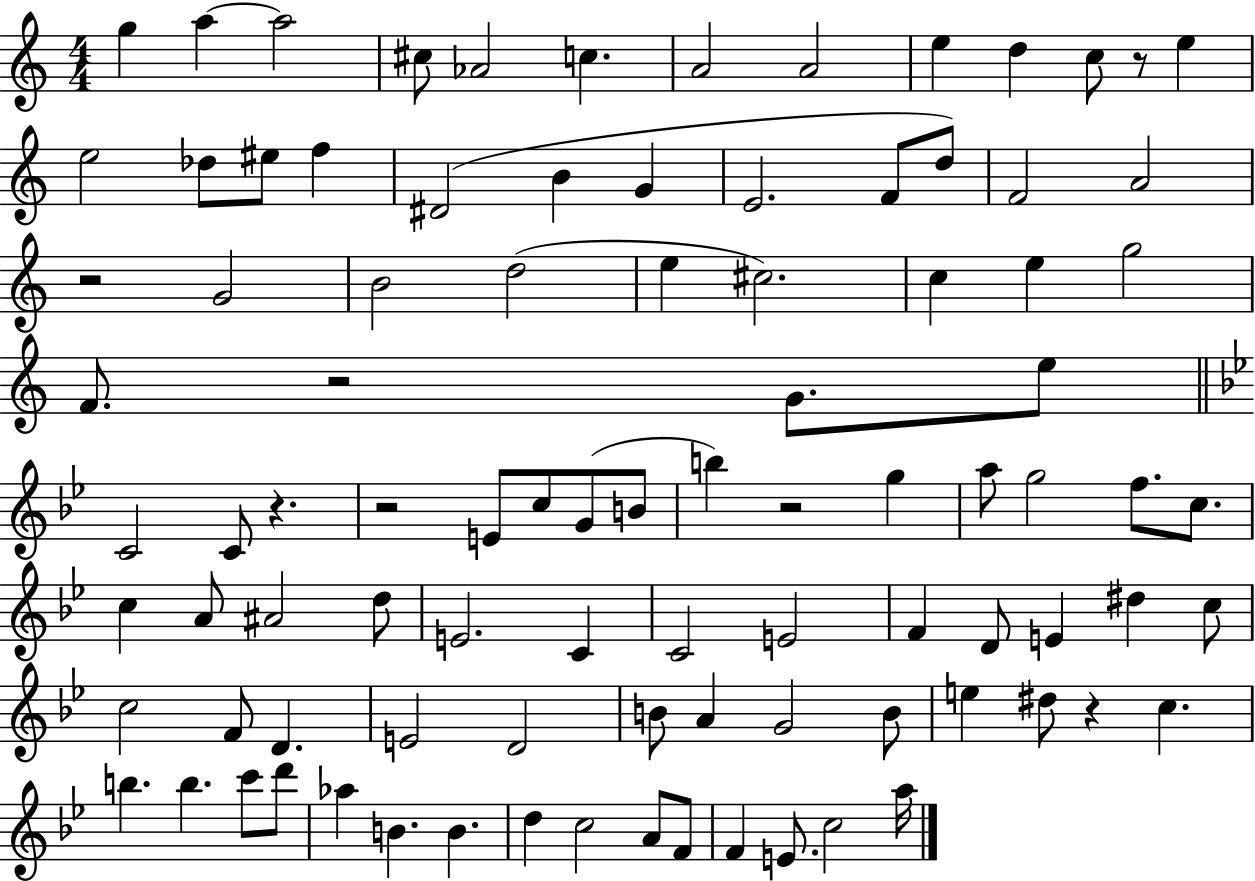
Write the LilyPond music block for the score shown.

{
  \clef treble
  \numericTimeSignature
  \time 4/4
  \key c \major
  g''4 a''4~ a''2 | cis''8 aes'2 c''4. | a'2 a'2 | e''4 d''4 c''8 r8 e''4 | \break e''2 des''8 eis''8 f''4 | dis'2( b'4 g'4 | e'2. f'8 d''8) | f'2 a'2 | \break r2 g'2 | b'2 d''2( | e''4 cis''2.) | c''4 e''4 g''2 | \break f'8. r2 g'8. e''8 | \bar "||" \break \key g \minor c'2 c'8 r4. | r2 e'8 c''8 g'8( b'8 | b''4) r2 g''4 | a''8 g''2 f''8. c''8. | \break c''4 a'8 ais'2 d''8 | e'2. c'4 | c'2 e'2 | f'4 d'8 e'4 dis''4 c''8 | \break c''2 f'8 d'4. | e'2 d'2 | b'8 a'4 g'2 b'8 | e''4 dis''8 r4 c''4. | \break b''4. b''4. c'''8 d'''8 | aes''4 b'4. b'4. | d''4 c''2 a'8 f'8 | f'4 e'8. c''2 a''16 | \break \bar "|."
}